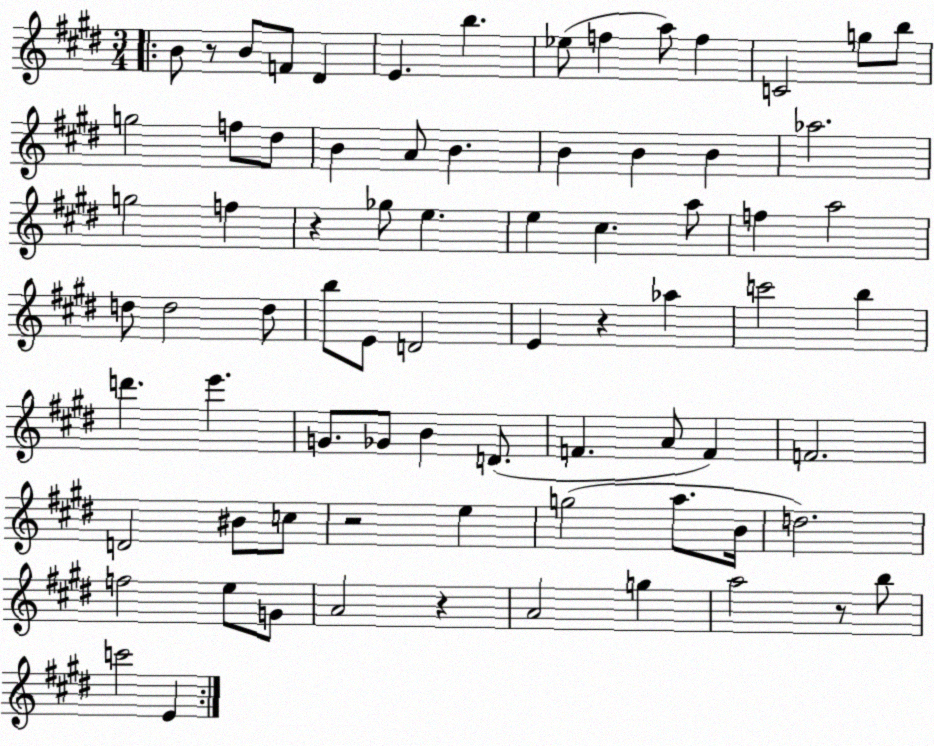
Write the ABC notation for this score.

X:1
T:
M:3/4
L:1/8
K:E
|: B z B =F D2 | E3 b3 | (_e =f2 a) =f2 | =C4 =g b |
=g4 =f d | B2 A B3 | B2 B2 B2 | _a6 |
=g4 =f2 | z2 _g e3 | e2 c3 a | =f2 a4 |
=d =d4 =d | b E =D4 | E2 z2 _a2 | =c'4 b2 |
=d'3 e'3 | =G3/2 _G B2 (=D3/2 | =F3 A =F2) | =F6 |
=D4 ^B =c | z4 e2 | (=g4 a3/2 B/2 | =d6) |
=f4 e =G | A4 z2 | A4 =g2 | a4 z b |
=c'4 E2 :|